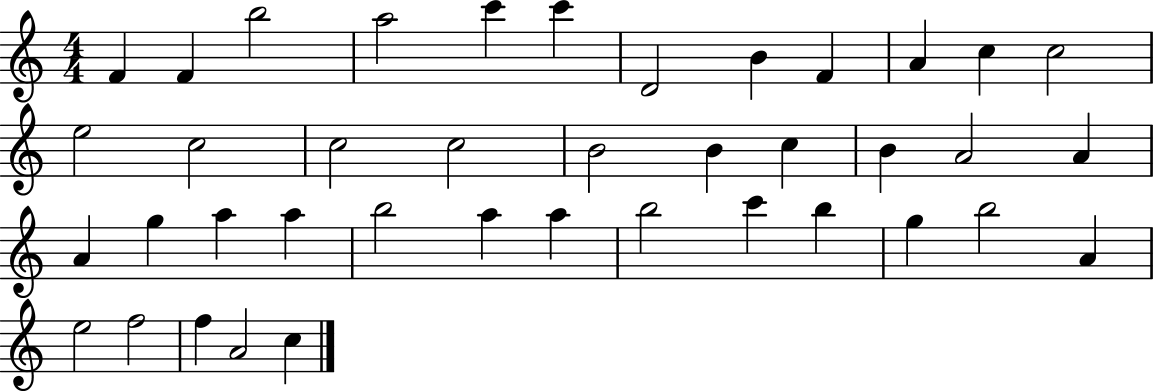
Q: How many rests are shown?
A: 0